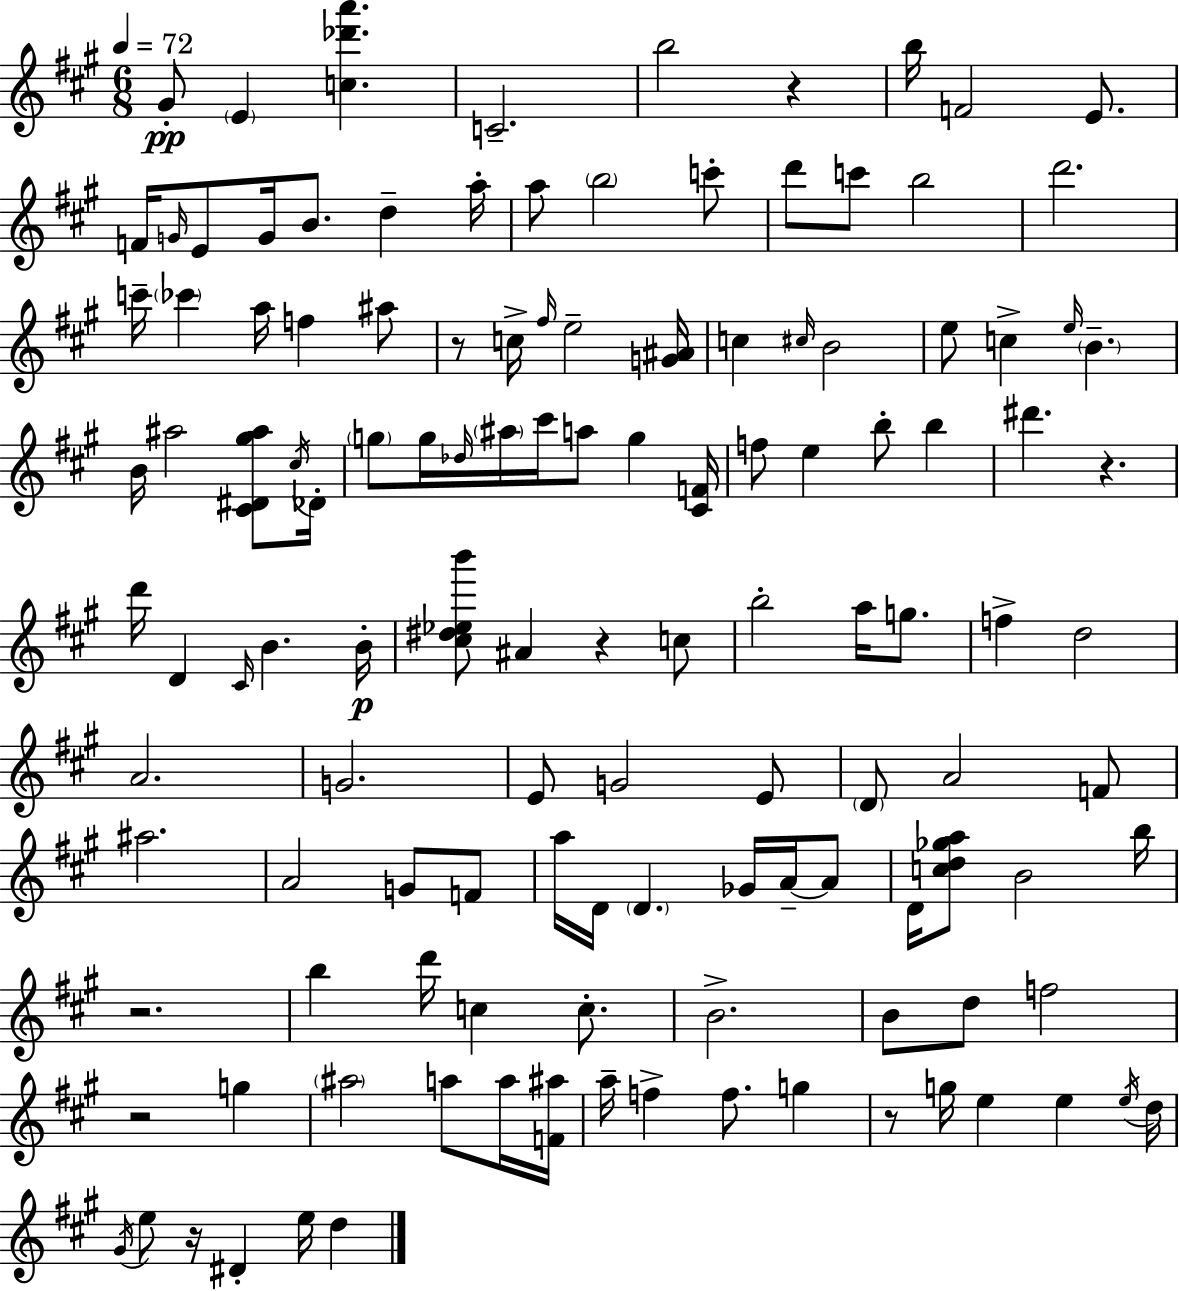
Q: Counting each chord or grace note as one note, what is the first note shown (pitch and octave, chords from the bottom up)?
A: G#4